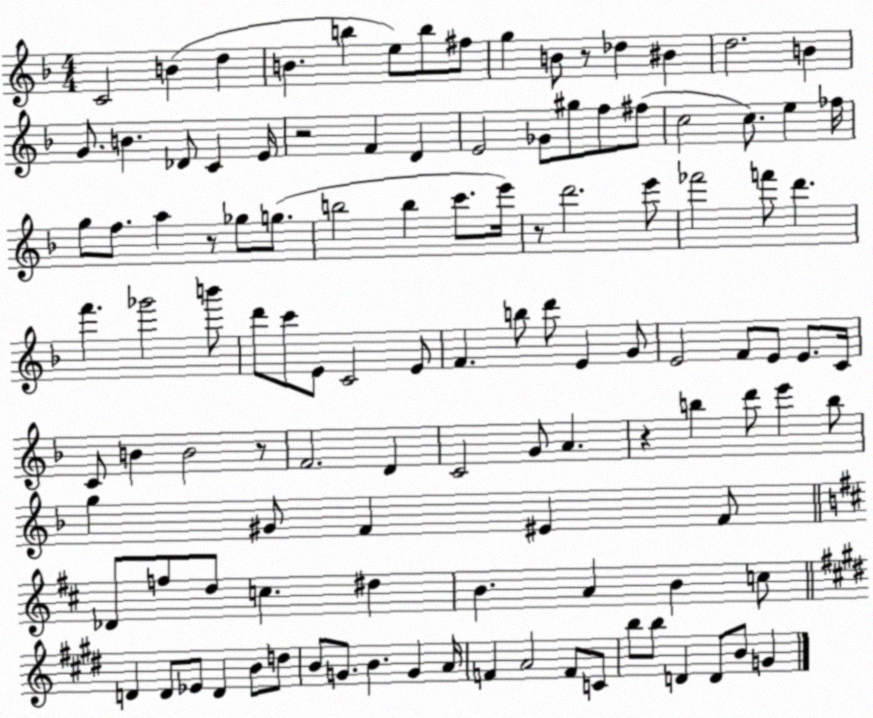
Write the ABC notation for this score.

X:1
T:
M:4/4
L:1/8
K:F
C4 (=B2 d2 | =B3 =b2 e) =b ^f | g2 =B z _d2 ^B2 | d6 =B2 |
G3/2 =B3 _D C2 E/2 | z4 F2 D2 | E4 _G ^g f (^f | c4 c3/2) e2 _f/2 |
g f3/2 a2 z _g (=g3/2 | =b4 =b2 c'3/2 e'/2) | z d'6 e' | _f'4 =f' d'3 |
f'3 _g'4 =b' | d' c' E C4 E | F3 =b d' E2 G | E4 F E E3/2 C/2 |
C =B2 =B4 z | F6 D2 | C4 G A3 | z2 =b2 d' e'2 =b |
g2 ^G F2 ^E2 F ||
K:Bm
_D =f =d =c3 ^d2 | B3 A2 B2 =c ||
K:E
=D2 =D _E =D2 B =d | B =G3/2 B3 =G2 A/2 | =F2 A4 =F =C | b b =D2 =D B =G2 |]